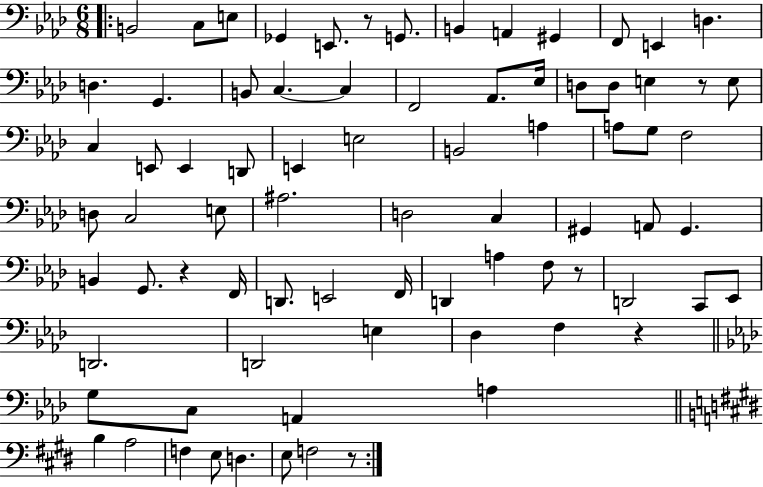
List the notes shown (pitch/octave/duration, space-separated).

B2/h C3/e E3/e Gb2/q E2/e. R/e G2/e. B2/q A2/q G#2/q F2/e E2/q D3/q. D3/q. G2/q. B2/e C3/q. C3/q F2/h Ab2/e. Eb3/s D3/e D3/e E3/q R/e E3/e C3/q E2/e E2/q D2/e E2/q E3/h B2/h A3/q A3/e G3/e F3/h D3/e C3/h E3/e A#3/h. D3/h C3/q G#2/q A2/e G#2/q. B2/q G2/e. R/q F2/s D2/e. E2/h F2/s D2/q A3/q F3/e R/e D2/h C2/e Eb2/e D2/h. D2/h E3/q Db3/q F3/q R/q G3/e C3/e A2/q A3/q B3/q A3/h F3/q E3/e D3/q. E3/e F3/h R/e